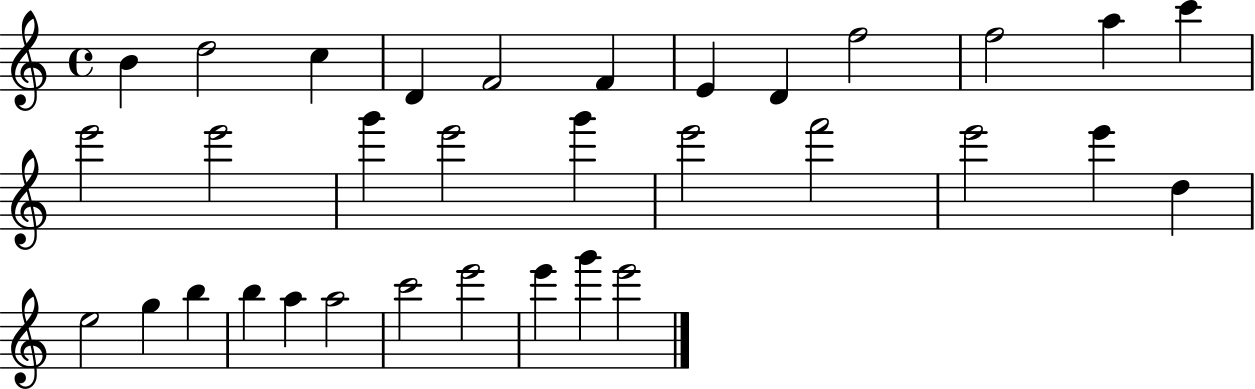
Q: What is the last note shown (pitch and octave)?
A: E6